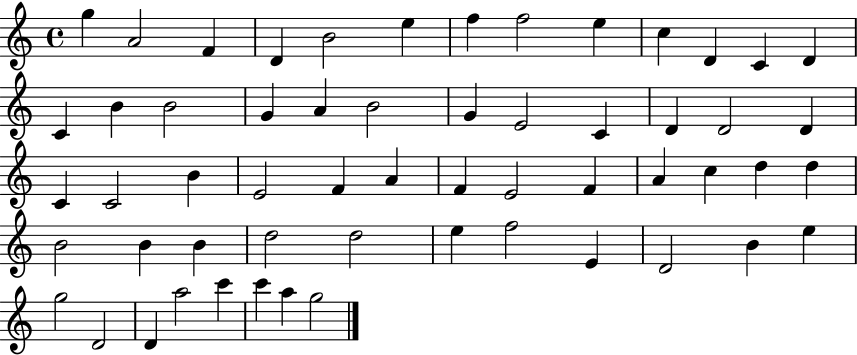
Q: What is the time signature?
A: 4/4